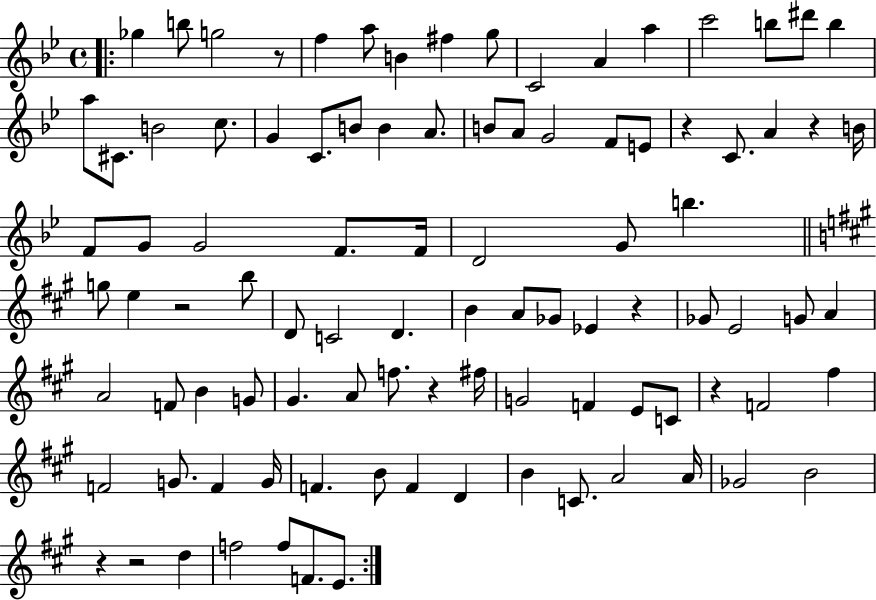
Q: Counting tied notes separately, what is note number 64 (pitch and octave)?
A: F4